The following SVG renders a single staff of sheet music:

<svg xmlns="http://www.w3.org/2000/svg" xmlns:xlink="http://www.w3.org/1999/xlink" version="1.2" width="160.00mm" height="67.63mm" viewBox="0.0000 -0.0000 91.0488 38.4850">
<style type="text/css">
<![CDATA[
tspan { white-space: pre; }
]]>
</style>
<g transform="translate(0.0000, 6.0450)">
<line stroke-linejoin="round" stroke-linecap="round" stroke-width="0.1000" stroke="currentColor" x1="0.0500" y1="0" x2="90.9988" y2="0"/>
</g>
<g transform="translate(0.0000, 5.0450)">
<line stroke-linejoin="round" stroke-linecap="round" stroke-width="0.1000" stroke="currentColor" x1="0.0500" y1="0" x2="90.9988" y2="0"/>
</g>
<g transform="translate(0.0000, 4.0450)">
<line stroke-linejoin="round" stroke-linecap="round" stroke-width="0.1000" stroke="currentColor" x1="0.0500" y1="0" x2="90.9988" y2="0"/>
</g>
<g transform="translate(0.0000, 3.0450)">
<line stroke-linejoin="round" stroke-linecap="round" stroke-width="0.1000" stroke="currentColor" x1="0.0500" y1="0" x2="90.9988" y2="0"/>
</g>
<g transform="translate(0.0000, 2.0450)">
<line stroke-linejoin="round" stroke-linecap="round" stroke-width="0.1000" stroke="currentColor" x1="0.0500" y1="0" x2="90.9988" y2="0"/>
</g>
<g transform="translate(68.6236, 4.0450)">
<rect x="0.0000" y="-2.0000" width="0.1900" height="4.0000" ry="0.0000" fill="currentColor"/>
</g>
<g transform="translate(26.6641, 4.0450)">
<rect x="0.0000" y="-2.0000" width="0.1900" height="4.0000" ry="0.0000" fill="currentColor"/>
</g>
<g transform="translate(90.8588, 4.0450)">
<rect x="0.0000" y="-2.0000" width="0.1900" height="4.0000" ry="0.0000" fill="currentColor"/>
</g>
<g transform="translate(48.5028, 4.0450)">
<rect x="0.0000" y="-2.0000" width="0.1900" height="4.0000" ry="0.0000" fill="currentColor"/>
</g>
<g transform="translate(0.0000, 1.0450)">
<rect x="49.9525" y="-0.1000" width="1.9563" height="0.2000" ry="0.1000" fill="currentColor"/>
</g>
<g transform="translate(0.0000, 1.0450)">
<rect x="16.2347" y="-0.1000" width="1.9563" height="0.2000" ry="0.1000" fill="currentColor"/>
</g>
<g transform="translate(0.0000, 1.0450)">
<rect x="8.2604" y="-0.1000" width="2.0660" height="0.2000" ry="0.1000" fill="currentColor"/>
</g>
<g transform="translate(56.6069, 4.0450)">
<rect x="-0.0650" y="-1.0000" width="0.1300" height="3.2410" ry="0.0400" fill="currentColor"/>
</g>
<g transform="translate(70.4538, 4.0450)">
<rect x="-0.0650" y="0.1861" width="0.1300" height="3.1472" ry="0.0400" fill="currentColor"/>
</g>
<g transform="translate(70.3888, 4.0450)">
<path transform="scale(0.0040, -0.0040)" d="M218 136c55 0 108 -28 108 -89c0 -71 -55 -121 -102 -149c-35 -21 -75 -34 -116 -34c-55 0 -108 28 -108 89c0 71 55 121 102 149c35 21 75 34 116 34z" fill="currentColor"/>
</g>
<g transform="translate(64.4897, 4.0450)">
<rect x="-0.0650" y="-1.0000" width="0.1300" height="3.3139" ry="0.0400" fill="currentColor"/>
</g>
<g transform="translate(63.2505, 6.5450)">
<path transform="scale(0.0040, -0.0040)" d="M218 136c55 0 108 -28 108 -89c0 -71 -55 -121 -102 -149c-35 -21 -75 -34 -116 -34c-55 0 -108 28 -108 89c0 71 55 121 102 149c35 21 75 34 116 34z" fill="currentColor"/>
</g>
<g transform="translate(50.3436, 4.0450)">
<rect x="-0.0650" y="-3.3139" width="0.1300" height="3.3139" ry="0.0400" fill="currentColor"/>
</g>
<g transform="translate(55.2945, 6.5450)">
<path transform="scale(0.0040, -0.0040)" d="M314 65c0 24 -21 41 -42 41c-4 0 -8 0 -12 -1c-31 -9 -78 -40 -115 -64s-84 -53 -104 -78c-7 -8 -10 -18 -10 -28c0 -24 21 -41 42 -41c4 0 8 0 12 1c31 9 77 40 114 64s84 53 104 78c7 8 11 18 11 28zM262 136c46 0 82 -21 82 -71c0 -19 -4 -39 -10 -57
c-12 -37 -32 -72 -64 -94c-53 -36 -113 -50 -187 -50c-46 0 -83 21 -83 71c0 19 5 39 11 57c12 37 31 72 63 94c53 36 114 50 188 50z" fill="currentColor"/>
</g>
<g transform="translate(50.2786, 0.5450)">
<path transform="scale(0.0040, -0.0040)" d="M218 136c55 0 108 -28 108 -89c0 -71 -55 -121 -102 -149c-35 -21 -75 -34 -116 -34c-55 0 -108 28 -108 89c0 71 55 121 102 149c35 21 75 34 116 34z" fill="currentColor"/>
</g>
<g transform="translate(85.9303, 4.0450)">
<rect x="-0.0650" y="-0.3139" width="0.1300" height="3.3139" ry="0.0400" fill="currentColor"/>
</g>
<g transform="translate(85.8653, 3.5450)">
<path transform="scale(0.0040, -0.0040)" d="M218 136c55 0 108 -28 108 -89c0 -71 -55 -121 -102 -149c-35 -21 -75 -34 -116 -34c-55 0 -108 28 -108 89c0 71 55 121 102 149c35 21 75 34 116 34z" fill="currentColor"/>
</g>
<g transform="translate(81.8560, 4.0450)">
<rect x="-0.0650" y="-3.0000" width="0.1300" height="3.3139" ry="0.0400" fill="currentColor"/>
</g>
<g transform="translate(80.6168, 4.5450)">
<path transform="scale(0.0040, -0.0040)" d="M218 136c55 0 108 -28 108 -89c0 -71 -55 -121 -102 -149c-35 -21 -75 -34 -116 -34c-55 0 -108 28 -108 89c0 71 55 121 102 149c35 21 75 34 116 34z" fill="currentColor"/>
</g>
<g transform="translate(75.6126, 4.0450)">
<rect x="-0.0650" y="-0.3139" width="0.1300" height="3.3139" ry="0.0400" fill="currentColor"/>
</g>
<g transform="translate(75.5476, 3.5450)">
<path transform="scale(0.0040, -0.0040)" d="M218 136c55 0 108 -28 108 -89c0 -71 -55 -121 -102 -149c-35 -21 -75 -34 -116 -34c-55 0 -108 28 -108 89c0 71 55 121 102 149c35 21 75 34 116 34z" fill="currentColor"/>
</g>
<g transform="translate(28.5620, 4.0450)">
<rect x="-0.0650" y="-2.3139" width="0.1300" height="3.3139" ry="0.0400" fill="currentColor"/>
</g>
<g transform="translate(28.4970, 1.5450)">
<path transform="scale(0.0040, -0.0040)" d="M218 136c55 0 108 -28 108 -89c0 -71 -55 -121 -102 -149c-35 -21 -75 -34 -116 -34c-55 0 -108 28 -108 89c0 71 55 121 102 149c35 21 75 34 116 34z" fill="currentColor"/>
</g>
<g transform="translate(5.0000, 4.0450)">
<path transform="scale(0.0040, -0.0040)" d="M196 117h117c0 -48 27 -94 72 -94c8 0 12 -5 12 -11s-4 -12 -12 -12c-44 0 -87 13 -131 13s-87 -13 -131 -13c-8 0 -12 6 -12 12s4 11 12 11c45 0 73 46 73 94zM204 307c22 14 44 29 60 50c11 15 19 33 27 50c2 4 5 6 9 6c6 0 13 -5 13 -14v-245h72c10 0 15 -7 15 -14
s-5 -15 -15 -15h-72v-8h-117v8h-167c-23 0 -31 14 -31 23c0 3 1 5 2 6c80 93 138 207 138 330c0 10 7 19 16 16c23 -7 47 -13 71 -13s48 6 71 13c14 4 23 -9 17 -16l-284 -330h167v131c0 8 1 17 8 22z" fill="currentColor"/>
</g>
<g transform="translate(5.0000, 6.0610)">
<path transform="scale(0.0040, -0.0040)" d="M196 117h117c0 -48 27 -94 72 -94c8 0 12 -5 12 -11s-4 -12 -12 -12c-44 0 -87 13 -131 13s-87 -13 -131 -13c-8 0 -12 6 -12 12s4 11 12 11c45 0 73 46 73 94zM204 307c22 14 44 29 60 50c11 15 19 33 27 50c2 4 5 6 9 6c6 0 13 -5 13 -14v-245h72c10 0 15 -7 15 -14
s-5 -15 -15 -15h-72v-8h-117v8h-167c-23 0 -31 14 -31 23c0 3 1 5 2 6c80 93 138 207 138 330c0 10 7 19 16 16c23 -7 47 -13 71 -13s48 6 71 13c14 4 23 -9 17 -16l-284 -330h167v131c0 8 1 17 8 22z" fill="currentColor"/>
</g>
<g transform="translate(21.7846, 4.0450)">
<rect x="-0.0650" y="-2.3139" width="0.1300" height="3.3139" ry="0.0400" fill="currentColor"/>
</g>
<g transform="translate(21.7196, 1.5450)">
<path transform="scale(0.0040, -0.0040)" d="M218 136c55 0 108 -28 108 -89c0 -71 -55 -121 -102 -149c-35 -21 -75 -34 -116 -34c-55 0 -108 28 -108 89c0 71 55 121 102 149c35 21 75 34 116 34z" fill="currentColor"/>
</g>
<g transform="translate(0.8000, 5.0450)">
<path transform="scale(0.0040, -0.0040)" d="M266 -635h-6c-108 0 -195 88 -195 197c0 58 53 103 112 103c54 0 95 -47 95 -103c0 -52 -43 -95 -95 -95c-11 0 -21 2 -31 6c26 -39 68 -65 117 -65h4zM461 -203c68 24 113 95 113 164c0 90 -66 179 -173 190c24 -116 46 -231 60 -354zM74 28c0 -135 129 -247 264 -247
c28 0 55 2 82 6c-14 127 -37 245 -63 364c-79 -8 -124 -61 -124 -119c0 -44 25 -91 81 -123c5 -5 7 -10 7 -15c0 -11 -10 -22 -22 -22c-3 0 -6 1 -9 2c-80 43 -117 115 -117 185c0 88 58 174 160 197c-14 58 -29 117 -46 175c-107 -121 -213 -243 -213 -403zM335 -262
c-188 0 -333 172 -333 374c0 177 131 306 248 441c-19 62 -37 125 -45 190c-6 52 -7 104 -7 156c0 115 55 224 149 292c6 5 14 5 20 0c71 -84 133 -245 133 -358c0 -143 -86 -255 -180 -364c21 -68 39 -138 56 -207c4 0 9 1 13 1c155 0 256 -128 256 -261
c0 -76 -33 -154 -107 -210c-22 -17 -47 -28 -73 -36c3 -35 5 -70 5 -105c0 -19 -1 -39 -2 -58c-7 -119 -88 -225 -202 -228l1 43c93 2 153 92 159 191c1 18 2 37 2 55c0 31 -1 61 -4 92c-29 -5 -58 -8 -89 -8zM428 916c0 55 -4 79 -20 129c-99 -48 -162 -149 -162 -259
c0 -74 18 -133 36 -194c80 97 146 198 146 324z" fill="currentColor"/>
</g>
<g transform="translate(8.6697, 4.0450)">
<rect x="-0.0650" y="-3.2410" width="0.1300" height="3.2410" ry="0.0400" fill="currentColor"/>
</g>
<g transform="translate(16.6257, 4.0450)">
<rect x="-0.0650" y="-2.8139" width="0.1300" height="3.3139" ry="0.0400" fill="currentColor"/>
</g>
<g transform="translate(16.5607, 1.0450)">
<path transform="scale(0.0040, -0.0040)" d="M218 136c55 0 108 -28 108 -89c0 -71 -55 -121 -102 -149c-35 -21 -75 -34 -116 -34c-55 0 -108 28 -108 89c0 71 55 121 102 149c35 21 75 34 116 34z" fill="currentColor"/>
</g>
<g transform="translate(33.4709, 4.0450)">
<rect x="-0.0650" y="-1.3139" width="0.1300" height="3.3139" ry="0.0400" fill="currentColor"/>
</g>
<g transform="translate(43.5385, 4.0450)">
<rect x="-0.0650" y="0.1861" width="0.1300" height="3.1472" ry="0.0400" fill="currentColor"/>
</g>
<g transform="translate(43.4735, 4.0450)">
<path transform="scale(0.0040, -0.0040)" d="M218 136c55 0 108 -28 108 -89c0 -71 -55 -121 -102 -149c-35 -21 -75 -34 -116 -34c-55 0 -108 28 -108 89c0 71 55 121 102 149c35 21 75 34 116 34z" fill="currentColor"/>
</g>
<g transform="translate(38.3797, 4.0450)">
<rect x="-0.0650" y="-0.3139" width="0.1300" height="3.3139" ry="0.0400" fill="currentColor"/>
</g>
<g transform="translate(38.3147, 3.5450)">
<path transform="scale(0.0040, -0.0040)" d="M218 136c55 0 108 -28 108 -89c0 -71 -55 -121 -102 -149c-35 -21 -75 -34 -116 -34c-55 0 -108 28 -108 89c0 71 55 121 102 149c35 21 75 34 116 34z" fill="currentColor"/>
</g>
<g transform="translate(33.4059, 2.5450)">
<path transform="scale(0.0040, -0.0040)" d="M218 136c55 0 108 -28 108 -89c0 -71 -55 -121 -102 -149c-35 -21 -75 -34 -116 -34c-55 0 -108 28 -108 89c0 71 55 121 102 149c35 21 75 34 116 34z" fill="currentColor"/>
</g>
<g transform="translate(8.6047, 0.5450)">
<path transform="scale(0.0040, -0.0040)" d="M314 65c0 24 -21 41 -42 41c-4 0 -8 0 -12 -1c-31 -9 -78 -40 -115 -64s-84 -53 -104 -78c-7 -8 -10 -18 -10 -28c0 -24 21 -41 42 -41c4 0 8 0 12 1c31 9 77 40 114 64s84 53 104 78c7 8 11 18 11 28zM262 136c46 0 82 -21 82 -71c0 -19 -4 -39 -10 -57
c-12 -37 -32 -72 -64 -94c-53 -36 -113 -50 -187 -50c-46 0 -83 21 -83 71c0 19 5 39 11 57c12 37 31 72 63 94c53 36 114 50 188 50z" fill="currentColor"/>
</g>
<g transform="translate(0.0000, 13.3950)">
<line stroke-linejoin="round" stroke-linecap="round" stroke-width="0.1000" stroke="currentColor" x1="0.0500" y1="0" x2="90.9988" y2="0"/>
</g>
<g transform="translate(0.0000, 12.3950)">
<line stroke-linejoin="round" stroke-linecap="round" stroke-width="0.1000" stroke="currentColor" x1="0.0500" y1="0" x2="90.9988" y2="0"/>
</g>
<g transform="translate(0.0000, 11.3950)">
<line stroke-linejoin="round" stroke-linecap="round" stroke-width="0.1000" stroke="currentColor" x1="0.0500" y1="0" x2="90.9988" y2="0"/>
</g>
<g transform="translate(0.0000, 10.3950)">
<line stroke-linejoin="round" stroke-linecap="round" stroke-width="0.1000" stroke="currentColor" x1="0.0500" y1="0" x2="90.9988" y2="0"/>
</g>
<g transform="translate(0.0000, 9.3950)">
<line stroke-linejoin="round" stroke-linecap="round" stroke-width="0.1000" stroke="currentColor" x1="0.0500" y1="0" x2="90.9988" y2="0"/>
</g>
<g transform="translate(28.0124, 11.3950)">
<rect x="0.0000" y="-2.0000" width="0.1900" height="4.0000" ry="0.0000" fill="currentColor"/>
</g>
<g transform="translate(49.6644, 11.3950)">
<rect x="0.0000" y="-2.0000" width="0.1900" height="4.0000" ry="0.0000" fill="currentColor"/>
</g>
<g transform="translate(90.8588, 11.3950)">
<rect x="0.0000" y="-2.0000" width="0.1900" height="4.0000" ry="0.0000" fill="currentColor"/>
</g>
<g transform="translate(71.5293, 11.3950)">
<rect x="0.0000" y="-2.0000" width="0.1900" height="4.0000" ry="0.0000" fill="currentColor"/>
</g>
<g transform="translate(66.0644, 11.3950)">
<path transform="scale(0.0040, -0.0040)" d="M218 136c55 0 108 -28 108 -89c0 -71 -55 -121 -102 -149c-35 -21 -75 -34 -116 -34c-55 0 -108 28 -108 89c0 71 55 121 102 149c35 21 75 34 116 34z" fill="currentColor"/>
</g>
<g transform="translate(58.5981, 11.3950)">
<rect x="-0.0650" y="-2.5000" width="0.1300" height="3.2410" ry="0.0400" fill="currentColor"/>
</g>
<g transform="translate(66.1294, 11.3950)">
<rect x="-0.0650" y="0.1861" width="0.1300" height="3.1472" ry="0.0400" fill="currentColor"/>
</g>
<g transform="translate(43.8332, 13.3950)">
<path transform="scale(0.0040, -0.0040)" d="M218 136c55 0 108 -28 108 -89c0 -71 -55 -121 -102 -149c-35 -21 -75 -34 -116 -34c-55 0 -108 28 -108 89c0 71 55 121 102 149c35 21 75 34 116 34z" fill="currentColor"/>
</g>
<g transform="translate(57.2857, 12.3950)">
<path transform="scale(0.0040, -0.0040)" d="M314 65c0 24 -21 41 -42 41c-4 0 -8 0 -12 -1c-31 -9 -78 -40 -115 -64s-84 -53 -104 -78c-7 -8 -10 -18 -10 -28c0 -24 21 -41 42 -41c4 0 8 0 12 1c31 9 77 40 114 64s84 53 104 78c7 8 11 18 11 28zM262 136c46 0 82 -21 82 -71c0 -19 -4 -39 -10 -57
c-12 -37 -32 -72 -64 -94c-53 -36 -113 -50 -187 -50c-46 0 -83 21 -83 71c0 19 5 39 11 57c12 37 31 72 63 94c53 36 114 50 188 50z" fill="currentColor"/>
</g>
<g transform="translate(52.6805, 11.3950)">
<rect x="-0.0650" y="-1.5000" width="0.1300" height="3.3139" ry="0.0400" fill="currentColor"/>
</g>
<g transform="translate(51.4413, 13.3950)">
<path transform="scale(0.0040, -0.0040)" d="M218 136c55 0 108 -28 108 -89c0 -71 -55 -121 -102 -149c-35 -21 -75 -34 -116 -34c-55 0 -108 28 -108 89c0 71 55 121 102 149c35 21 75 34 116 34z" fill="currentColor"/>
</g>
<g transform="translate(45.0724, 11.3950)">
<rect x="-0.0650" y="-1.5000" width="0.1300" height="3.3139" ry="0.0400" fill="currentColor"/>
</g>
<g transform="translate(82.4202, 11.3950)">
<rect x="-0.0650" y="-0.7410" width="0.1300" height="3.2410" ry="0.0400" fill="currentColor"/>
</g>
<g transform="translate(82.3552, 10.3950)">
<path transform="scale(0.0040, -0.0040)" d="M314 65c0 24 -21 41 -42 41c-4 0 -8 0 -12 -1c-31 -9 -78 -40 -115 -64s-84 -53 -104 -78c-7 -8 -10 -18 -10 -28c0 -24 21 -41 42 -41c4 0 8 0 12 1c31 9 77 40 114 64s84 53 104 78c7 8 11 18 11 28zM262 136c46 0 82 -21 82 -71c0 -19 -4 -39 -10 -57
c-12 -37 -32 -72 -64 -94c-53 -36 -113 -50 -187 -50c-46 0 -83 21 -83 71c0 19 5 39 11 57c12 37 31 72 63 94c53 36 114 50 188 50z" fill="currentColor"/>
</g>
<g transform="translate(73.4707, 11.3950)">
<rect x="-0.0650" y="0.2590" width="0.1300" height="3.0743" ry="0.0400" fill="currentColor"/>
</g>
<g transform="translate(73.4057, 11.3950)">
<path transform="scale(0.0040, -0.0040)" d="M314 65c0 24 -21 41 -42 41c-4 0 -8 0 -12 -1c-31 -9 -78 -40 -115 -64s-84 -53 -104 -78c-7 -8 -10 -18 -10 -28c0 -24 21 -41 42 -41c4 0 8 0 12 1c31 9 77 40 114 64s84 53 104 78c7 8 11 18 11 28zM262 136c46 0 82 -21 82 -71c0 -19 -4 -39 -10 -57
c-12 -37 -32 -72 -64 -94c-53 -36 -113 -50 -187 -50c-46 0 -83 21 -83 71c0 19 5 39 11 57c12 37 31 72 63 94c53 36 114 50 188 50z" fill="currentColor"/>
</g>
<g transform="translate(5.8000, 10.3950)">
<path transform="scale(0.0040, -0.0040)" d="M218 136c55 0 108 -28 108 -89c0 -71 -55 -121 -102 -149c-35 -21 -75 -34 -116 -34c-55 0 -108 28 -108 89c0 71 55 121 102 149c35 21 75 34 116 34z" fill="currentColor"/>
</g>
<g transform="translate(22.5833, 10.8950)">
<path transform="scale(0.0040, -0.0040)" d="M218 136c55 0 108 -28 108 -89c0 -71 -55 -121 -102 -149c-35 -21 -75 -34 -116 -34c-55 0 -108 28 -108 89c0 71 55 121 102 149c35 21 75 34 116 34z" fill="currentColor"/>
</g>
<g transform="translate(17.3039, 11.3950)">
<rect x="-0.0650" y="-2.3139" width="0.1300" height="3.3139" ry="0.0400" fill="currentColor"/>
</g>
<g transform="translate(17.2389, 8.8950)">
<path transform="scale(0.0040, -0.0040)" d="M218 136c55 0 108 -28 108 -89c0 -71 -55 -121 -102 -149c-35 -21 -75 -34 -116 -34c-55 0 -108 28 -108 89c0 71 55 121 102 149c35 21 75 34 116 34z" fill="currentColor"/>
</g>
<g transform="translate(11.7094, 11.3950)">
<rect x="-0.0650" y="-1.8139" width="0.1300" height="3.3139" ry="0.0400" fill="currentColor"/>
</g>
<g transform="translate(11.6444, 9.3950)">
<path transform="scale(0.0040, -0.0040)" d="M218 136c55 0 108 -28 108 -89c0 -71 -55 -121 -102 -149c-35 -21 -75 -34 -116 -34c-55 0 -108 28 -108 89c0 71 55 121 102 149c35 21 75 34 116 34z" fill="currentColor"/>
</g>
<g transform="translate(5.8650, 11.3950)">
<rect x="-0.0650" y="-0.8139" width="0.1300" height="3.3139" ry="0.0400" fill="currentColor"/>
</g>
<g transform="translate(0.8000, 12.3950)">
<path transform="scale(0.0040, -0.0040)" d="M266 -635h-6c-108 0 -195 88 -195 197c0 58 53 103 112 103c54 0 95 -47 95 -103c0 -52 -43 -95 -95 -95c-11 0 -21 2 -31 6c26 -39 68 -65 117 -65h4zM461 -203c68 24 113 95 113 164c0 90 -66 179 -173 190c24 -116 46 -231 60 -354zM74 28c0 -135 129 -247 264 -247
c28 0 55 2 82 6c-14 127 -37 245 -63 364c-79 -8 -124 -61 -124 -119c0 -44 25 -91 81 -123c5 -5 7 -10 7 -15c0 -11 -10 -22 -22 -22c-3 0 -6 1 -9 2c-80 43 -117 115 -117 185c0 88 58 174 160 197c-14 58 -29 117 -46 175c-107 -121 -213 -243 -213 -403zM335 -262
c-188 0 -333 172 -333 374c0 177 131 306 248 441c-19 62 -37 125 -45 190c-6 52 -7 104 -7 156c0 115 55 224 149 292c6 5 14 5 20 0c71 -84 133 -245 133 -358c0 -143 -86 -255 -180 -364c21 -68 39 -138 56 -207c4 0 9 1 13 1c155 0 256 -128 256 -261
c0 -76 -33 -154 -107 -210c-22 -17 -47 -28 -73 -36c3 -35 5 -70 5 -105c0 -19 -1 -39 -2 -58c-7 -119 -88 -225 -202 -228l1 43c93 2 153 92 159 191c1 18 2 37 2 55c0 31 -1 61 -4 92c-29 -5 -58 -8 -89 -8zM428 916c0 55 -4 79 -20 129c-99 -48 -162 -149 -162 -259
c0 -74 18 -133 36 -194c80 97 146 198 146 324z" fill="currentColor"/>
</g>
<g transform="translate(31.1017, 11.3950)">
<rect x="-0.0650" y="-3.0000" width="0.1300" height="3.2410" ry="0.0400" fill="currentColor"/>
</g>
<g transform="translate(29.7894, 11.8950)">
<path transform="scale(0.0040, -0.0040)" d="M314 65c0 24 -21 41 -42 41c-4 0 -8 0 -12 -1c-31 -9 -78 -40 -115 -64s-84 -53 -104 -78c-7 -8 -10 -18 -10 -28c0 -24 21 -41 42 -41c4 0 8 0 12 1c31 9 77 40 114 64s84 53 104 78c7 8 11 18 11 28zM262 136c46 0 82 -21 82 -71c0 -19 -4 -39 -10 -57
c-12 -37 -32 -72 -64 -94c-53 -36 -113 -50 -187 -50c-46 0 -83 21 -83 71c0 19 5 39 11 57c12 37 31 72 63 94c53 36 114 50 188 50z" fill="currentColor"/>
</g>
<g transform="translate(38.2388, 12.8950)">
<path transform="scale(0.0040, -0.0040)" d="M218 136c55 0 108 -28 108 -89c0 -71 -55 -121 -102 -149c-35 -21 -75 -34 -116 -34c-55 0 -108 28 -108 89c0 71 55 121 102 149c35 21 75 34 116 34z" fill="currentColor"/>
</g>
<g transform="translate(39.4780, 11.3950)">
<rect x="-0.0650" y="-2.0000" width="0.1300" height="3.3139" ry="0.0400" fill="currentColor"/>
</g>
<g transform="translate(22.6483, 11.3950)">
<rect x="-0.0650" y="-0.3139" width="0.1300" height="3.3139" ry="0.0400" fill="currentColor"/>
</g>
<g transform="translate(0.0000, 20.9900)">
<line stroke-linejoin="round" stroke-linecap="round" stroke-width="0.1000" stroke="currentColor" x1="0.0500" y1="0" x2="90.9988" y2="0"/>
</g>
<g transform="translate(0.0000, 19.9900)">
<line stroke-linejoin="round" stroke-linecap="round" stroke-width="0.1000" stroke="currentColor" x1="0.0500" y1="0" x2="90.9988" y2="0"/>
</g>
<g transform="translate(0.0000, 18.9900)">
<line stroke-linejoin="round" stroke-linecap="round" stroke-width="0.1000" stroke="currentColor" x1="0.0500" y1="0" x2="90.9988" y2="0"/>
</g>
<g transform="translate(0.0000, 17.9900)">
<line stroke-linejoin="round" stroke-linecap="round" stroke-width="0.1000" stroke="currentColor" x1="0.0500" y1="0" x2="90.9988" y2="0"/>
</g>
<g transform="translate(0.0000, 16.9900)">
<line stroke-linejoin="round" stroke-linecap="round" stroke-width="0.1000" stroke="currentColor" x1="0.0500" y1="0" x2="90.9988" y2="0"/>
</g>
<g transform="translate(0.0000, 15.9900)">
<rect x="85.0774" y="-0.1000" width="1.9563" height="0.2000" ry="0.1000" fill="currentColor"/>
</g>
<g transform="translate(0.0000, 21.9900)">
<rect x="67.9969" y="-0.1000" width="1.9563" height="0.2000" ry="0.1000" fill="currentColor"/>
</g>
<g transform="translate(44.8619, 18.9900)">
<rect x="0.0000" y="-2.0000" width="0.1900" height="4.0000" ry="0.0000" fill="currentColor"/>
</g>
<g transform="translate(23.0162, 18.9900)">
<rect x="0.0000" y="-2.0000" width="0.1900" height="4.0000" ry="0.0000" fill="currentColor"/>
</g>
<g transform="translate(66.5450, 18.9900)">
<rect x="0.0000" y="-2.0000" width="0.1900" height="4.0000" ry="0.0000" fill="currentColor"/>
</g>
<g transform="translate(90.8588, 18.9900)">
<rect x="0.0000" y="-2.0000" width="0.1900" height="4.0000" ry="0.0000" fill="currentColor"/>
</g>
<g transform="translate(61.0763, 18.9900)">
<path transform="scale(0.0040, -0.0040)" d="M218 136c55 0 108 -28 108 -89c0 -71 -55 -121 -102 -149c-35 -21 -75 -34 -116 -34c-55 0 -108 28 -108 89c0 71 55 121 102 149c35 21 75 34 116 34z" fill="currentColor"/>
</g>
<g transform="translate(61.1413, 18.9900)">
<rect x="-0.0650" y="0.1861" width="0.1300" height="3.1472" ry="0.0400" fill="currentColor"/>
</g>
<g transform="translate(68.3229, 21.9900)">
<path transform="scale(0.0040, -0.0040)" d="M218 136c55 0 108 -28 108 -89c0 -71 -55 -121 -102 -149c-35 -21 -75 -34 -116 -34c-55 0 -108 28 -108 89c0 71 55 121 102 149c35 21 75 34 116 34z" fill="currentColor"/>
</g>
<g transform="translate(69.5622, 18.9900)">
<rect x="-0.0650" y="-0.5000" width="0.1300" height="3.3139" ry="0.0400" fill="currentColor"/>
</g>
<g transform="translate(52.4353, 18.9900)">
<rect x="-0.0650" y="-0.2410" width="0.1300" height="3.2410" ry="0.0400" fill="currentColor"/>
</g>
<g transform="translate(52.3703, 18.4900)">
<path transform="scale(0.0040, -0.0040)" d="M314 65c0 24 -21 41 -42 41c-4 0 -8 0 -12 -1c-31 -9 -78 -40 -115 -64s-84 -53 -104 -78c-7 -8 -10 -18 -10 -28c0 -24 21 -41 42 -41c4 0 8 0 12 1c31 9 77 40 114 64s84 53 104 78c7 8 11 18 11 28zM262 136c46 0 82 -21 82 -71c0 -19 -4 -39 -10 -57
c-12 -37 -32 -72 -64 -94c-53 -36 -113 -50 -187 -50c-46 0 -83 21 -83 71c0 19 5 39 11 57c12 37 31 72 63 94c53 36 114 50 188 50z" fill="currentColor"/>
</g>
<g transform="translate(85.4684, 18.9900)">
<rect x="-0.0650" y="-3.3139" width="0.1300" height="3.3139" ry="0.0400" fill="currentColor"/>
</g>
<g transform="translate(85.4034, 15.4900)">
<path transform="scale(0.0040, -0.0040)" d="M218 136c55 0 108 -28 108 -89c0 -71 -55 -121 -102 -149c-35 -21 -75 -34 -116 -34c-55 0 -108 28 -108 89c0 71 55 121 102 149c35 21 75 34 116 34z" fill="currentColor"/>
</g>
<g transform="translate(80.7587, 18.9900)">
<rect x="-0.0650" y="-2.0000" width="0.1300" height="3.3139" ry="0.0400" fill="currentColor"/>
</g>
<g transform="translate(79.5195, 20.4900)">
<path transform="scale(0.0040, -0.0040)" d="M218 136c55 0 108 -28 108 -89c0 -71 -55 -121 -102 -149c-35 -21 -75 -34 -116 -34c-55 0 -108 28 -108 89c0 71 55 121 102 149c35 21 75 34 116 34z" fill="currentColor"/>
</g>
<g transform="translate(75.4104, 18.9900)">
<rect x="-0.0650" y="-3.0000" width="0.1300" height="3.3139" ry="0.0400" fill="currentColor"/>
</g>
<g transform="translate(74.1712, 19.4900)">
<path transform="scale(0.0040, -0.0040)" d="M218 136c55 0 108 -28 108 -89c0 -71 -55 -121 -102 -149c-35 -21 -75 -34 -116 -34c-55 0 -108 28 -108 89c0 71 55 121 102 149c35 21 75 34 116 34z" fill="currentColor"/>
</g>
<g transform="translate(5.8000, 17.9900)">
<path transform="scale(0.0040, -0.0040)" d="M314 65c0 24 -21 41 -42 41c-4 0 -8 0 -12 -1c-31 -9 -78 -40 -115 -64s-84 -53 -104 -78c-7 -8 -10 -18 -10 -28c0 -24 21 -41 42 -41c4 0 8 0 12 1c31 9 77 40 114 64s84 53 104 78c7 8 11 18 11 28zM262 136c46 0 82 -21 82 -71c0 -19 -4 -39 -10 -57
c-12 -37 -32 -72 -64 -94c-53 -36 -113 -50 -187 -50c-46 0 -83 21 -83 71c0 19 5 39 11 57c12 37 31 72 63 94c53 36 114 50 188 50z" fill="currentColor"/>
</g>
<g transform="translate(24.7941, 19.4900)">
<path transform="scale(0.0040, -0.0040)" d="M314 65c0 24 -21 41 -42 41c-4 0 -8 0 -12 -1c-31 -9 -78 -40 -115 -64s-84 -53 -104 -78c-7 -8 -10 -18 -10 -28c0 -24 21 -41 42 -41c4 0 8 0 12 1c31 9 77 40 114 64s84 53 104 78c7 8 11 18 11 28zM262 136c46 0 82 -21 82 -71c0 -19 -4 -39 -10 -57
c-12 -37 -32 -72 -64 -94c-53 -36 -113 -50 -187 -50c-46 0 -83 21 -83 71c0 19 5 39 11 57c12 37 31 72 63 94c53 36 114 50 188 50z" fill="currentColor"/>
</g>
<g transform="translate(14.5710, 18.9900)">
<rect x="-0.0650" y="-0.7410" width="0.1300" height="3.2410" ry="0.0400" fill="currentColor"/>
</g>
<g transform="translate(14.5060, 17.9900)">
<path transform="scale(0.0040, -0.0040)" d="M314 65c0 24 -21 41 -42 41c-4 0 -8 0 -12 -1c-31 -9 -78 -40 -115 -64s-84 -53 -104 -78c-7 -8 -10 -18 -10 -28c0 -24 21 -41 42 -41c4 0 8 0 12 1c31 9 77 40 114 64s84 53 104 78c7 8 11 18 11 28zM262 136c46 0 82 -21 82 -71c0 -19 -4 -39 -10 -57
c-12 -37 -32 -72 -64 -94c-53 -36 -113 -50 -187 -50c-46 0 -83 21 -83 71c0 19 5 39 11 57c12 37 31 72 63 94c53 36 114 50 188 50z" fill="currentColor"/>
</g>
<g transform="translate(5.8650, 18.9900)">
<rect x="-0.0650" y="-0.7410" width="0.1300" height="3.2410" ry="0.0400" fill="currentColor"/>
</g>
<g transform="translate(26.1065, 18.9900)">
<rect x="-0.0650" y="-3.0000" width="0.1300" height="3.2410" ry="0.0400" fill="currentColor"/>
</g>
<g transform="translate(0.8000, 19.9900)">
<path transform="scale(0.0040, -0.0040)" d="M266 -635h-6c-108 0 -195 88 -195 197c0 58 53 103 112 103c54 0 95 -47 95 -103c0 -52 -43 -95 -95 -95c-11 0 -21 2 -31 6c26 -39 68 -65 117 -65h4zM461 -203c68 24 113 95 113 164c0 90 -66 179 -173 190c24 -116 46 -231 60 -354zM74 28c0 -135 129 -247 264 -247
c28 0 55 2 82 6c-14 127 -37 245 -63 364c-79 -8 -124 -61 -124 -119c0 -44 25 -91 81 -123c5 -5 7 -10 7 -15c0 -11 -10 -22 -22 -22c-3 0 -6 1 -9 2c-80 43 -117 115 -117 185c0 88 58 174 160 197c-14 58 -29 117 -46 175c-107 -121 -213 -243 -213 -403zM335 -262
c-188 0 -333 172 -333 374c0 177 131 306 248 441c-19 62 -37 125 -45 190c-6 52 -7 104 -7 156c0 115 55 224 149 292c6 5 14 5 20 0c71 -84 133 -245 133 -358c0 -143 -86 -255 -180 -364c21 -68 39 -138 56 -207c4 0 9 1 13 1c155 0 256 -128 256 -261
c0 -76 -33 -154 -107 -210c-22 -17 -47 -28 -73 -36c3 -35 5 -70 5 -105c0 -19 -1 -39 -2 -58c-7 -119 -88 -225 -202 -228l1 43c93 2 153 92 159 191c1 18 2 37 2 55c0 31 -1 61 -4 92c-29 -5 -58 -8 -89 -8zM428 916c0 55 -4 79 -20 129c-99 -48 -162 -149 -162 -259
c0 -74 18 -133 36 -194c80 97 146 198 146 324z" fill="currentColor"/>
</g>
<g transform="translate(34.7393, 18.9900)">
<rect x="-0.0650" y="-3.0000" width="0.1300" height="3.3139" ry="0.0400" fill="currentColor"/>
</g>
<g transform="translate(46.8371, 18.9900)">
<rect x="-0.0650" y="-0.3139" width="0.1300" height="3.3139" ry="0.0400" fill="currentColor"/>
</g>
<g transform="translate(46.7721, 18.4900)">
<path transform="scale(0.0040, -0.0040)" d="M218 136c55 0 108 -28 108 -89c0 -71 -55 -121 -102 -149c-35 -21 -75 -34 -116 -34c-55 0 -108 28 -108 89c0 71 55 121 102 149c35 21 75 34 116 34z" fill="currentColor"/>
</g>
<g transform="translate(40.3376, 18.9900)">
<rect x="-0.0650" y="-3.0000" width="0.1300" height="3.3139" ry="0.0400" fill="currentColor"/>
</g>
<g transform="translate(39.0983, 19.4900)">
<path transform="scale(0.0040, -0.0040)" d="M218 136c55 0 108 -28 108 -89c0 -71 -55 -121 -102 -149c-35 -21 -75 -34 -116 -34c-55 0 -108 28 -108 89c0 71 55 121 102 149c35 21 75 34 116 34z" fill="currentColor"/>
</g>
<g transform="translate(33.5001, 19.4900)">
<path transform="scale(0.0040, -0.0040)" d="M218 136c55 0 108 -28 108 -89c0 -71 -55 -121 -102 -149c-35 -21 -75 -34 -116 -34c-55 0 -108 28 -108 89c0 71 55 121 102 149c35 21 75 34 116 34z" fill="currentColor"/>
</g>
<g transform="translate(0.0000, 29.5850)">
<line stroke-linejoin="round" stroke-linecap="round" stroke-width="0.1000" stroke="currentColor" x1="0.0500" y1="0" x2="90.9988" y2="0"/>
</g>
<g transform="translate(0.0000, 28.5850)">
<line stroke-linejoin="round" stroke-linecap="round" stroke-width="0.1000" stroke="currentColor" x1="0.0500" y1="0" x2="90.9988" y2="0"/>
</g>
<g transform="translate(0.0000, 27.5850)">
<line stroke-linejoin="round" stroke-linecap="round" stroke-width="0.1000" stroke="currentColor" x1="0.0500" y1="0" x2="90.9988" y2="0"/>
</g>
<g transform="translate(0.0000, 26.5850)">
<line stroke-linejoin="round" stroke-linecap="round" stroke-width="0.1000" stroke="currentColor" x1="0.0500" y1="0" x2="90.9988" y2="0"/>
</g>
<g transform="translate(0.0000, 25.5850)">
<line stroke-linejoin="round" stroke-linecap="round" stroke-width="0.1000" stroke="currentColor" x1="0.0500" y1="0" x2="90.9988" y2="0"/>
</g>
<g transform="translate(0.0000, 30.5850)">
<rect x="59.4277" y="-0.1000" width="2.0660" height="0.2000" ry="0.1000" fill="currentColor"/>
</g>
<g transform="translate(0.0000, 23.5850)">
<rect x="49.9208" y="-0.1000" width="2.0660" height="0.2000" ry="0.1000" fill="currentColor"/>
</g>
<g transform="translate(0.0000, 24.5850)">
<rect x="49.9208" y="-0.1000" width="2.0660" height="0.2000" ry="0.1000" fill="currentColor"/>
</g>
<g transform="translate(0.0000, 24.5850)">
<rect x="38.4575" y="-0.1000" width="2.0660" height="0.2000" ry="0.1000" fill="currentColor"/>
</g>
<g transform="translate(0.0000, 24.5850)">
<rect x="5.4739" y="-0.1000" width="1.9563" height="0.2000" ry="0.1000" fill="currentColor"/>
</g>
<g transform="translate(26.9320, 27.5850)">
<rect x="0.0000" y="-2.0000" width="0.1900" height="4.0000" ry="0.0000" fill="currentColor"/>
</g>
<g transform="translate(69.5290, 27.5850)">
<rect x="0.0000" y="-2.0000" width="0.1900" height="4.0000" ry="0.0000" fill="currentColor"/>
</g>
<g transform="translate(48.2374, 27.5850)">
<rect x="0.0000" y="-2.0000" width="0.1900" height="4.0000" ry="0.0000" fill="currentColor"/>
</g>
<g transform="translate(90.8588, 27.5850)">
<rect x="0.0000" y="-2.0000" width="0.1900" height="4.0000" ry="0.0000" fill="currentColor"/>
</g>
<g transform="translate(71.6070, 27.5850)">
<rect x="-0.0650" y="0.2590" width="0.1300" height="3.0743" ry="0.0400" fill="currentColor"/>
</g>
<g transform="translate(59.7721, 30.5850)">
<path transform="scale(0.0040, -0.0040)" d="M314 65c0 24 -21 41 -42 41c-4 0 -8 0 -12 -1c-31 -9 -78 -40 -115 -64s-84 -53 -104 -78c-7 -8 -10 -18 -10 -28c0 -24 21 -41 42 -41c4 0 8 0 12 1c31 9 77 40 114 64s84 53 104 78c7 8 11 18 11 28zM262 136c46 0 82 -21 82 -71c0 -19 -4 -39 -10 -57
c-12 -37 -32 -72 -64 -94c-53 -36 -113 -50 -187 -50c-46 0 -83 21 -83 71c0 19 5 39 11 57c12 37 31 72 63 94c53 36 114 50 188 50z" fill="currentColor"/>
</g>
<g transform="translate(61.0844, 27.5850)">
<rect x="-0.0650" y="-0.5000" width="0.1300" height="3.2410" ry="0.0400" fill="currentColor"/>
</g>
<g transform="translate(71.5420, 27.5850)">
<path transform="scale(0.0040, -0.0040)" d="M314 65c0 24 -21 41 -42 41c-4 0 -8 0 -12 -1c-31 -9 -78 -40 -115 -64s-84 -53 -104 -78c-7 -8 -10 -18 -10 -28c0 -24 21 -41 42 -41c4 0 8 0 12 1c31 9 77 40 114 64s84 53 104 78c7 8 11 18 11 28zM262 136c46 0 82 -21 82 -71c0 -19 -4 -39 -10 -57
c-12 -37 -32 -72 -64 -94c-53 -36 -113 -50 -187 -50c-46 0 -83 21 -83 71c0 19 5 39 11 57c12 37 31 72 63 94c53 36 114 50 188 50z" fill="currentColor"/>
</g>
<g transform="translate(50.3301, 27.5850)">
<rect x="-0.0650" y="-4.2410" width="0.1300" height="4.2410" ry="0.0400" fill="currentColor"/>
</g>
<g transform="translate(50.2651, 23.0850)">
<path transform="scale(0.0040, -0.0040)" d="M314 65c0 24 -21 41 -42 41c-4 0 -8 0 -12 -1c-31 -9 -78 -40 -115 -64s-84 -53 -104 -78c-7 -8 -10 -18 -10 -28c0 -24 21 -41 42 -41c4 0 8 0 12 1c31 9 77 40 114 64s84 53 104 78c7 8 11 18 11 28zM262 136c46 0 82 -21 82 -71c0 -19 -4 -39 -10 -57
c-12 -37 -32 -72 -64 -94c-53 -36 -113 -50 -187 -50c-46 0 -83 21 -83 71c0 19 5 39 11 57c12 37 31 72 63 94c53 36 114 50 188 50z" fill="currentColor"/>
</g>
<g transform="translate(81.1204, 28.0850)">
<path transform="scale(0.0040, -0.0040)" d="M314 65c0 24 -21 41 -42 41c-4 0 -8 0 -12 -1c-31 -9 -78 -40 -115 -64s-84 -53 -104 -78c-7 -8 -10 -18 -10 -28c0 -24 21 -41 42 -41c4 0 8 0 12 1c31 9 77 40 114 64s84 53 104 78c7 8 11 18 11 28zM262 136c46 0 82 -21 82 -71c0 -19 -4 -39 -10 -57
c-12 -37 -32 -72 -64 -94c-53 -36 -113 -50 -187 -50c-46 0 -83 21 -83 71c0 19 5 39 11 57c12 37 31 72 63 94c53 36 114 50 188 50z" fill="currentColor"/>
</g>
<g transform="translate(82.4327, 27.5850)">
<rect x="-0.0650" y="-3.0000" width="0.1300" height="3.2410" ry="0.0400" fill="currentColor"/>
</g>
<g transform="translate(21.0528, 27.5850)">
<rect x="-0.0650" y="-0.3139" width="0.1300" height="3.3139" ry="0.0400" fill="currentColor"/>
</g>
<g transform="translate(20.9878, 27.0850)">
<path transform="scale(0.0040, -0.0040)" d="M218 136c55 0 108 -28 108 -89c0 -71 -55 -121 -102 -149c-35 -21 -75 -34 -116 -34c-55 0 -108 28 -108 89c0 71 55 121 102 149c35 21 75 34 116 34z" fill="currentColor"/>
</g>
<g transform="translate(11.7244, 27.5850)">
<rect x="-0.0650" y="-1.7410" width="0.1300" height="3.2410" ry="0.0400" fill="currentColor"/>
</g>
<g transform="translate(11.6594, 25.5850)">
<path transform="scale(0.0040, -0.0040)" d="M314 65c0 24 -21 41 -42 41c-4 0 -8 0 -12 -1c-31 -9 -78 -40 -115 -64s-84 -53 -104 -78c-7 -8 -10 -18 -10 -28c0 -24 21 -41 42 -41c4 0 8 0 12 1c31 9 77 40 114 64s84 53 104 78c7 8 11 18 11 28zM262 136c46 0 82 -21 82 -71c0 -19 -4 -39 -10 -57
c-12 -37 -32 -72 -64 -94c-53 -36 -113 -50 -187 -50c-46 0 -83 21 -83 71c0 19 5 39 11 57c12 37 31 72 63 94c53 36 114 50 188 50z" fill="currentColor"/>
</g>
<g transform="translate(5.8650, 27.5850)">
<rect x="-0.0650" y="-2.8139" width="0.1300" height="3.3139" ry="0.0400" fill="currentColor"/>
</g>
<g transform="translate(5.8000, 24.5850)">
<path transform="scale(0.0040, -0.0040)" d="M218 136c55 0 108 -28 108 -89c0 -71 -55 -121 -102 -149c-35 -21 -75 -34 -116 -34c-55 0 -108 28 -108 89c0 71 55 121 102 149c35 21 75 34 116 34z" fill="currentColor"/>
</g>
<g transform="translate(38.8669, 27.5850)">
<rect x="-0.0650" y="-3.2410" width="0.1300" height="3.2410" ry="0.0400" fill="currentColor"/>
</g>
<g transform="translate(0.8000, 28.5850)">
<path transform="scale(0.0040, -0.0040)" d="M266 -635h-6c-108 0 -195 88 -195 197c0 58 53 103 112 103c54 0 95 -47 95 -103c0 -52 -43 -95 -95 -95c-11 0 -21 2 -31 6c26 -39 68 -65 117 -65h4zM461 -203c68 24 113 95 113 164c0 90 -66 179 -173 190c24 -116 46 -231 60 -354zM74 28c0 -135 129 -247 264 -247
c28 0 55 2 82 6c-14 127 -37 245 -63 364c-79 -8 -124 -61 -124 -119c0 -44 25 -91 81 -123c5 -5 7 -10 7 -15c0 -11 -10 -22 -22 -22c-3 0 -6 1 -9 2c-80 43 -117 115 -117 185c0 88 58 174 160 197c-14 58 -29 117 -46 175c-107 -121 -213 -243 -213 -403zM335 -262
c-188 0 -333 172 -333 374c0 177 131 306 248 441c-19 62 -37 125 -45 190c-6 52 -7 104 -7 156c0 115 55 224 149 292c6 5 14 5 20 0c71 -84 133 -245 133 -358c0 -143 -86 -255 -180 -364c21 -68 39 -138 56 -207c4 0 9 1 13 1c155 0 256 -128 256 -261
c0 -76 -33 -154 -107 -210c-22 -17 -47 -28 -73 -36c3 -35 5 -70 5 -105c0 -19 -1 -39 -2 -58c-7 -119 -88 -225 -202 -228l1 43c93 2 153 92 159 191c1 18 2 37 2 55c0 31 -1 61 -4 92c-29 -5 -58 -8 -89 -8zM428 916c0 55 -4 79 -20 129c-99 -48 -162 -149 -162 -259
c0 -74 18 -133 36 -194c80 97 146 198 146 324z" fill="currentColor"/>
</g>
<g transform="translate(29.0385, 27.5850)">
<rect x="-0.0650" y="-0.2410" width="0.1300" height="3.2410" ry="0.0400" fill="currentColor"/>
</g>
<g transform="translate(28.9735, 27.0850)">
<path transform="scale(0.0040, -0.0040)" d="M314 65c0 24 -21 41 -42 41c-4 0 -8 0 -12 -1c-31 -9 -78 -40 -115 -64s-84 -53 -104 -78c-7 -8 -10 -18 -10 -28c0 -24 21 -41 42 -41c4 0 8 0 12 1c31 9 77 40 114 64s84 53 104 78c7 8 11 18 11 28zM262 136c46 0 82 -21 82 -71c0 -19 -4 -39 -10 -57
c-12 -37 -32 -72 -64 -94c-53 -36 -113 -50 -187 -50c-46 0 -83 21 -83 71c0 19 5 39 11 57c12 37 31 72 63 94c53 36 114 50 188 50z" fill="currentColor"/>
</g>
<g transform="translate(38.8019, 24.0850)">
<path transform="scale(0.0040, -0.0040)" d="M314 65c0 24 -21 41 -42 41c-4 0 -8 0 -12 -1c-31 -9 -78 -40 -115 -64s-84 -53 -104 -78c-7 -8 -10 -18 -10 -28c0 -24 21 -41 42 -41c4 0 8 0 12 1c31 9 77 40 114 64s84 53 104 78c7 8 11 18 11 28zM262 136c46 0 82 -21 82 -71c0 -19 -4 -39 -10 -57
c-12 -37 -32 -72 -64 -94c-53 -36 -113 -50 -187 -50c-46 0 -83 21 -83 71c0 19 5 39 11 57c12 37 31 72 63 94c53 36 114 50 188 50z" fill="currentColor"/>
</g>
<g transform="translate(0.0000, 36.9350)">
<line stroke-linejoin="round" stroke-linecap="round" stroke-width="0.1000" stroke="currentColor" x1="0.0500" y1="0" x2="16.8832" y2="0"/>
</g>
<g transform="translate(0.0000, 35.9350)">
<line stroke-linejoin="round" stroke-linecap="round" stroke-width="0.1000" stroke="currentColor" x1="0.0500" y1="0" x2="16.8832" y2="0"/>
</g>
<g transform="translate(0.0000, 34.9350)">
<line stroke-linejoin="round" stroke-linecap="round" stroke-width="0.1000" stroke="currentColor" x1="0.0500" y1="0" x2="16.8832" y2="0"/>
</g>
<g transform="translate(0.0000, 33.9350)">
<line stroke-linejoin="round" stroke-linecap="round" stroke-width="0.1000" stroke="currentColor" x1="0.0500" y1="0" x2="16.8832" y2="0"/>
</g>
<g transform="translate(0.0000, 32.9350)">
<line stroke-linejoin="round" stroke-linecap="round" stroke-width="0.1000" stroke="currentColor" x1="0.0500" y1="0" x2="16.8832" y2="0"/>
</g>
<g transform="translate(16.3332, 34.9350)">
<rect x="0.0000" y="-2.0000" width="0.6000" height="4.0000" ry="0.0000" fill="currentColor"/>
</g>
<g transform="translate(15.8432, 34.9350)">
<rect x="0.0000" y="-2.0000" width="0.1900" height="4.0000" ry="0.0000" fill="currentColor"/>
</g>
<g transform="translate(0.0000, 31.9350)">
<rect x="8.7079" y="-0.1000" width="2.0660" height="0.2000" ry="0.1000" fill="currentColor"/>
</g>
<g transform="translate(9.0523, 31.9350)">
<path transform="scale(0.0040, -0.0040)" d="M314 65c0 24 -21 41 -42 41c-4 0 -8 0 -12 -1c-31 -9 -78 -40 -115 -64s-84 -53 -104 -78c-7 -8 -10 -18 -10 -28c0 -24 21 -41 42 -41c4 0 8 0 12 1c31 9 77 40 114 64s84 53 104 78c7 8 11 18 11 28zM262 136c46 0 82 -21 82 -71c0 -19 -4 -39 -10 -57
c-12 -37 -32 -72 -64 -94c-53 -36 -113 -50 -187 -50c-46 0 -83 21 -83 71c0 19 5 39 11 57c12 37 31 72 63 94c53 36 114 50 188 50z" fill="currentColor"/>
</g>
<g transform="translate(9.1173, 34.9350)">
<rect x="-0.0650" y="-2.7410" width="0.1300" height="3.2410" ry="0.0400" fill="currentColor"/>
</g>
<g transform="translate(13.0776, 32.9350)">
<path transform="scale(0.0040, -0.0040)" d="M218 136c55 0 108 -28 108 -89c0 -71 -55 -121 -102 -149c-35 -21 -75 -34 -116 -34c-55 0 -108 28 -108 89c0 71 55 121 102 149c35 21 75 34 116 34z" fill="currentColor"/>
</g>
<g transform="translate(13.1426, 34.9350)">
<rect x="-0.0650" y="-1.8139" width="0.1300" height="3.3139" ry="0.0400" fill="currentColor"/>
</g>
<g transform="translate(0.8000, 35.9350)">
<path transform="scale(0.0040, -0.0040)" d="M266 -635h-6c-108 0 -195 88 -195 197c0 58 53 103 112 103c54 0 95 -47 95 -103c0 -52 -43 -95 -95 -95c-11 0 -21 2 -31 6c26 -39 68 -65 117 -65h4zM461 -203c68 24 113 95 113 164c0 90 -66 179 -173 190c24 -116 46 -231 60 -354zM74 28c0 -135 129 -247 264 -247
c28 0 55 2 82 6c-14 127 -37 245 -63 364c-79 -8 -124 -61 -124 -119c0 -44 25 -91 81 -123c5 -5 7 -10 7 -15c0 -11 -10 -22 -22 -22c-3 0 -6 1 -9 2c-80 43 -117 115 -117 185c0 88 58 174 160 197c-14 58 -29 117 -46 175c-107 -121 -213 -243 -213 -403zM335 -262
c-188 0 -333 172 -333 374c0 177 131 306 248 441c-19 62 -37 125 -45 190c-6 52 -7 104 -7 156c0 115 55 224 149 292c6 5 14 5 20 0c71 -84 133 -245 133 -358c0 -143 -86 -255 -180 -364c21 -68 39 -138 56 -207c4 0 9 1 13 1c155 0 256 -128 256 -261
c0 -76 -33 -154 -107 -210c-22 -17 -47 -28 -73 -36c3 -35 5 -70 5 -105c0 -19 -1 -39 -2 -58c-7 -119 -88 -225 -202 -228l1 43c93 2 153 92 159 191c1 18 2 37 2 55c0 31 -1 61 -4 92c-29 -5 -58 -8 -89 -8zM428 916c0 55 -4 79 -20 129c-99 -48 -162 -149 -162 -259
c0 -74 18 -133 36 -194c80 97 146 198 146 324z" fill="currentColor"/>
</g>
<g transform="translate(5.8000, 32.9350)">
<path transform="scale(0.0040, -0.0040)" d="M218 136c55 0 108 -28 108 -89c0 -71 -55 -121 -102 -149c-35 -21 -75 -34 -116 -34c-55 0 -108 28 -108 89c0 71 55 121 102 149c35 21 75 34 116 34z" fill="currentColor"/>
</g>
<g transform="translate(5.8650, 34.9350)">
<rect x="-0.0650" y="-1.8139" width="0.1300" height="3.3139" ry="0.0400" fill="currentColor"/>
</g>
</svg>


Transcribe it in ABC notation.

X:1
T:
M:4/4
L:1/8
K:C
b4 a2 g2 | g2 e2 c2 B2 | b2 D4 D2 | B2 c2 A2 c2 |
d2 f2 g2 c2 | A4 F2 E2 | E2 G4 B2 | B4 d4 |
d4 d4 | A4 A2 A2 | c2 c4 B2 | C2 A2 F2 b2 |
a2 f4 c2 | c4 b4 | d'4 C4 | B4 A4 |
f2 a4 f2 |]